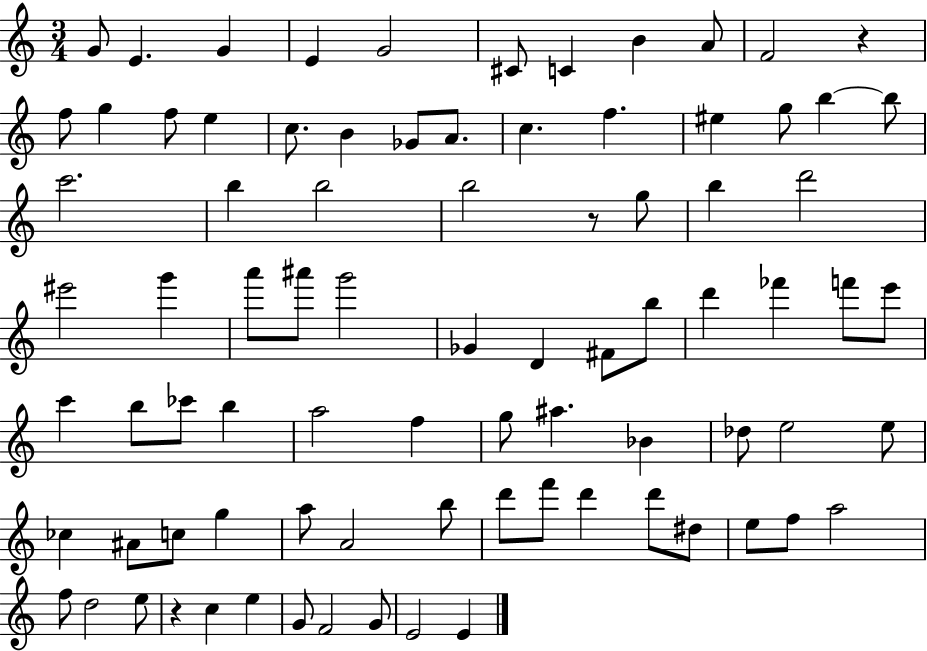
G4/e E4/q. G4/q E4/q G4/h C#4/e C4/q B4/q A4/e F4/h R/q F5/e G5/q F5/e E5/q C5/e. B4/q Gb4/e A4/e. C5/q. F5/q. E#5/q G5/e B5/q B5/e C6/h. B5/q B5/h B5/h R/e G5/e B5/q D6/h E#6/h G6/q A6/e A#6/e G6/h Gb4/q D4/q F#4/e B5/e D6/q Fb6/q F6/e E6/e C6/q B5/e Cb6/e B5/q A5/h F5/q G5/e A#5/q. Bb4/q Db5/e E5/h E5/e Cb5/q A#4/e C5/e G5/q A5/e A4/h B5/e D6/e F6/e D6/q D6/e D#5/e E5/e F5/e A5/h F5/e D5/h E5/e R/q C5/q E5/q G4/e F4/h G4/e E4/h E4/q